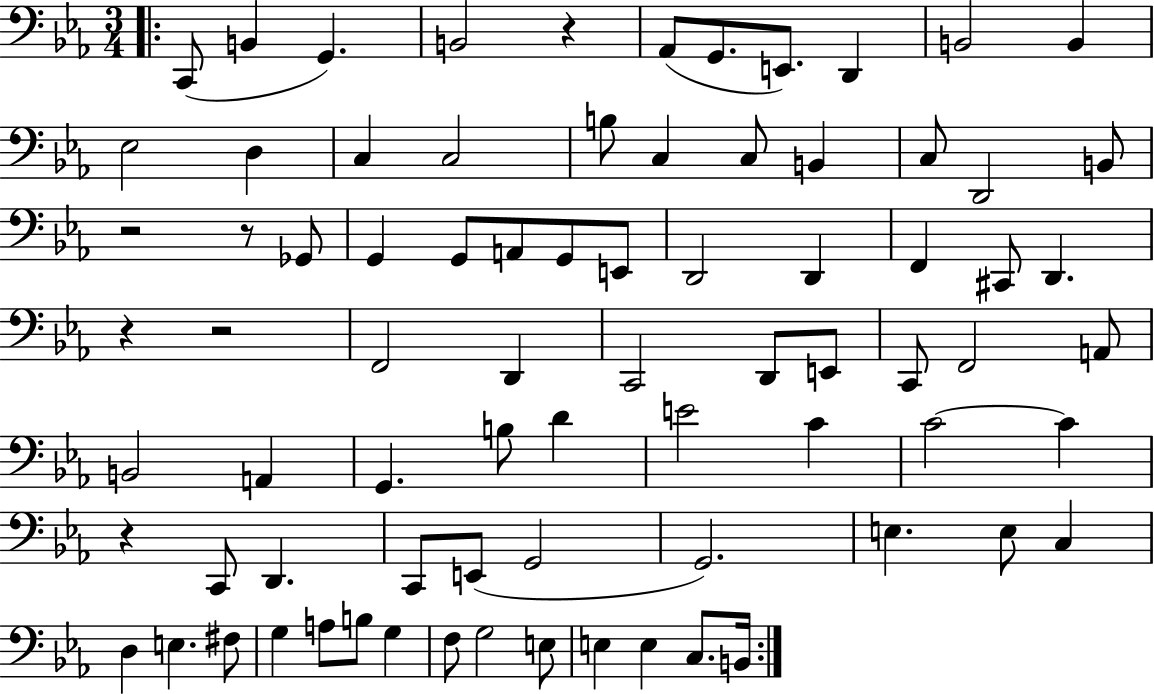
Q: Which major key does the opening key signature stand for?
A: Eb major